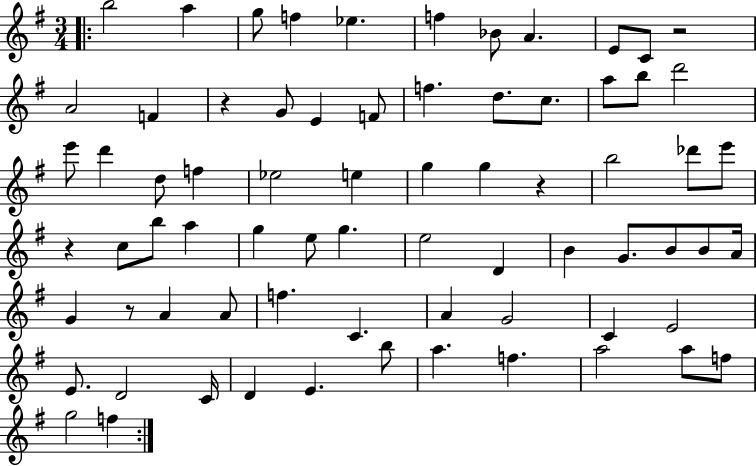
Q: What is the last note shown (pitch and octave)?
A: F5